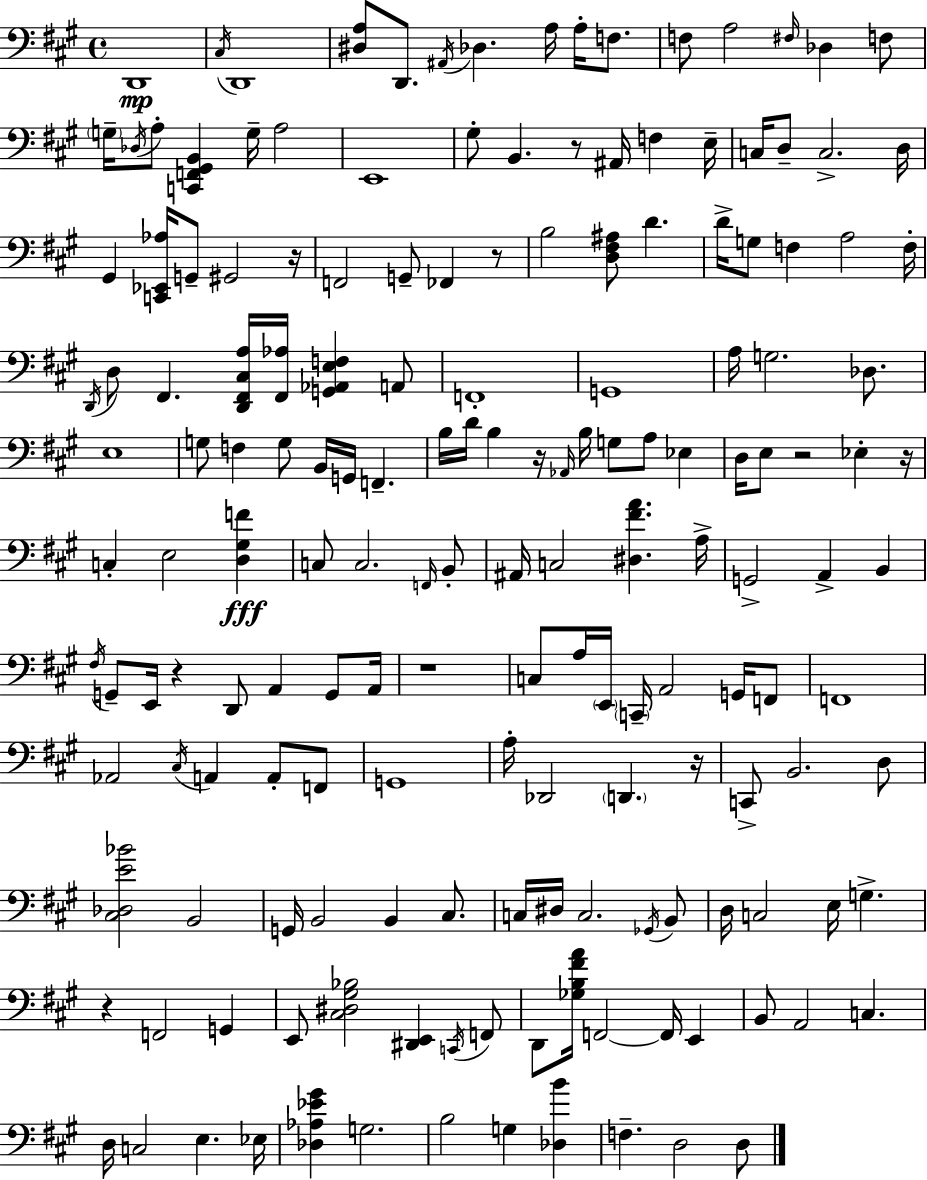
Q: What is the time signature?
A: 4/4